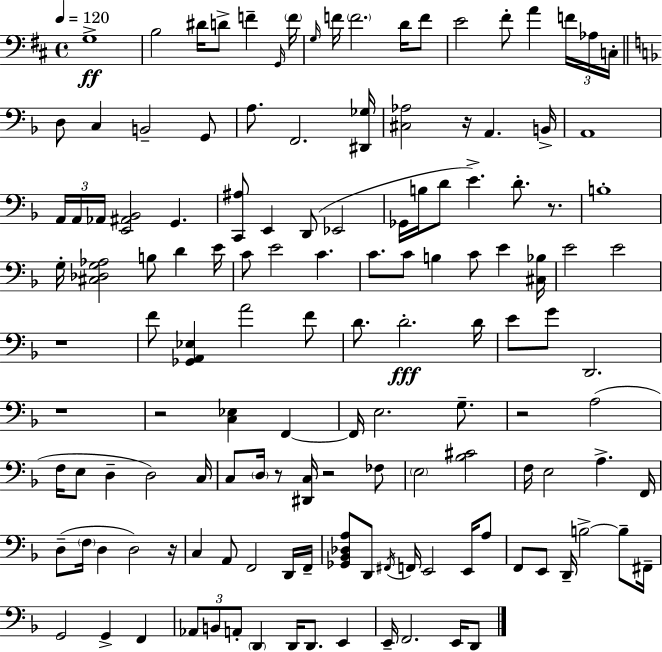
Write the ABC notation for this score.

X:1
T:
M:C
L:1/8
Q:1/4=120
K:D clef=bass
!ff!!accent!G,8 | B,4 ^D/2 !accent!=D !tenuto!=F2 {G,,/2} =F/2 | {G,/2} =F/2 =F6 D/2 =F | E4 .F A2 (3=F/2 _A,/2 .=C,/2 ||
K:F clef=bass
D, C,2 !tenuto!=B,,4 G,, | A,3/2 F,,6 [^D,,_G,]/2 | [^C,_A,]4 z/2 =A,,3 !accent!=B,,/2 | A,,8 |
(3A,,/2 A,,/2 _A,,/2 [E,,^A,,B,,]4 G,,3 | [C,,^A,] E,,2 (D,, _E,,4 | _G,,/2 =B,/2 D !accent!E3) .D3/2 z3/2 | .=B,8 |
.G,/2 [^C,_D,G,_A,]4 =B, =D2 E/2 | C E4 C3 | C3/2 C =B,2 C E2 [^C,_B,]/2 | E4 E4 |
z8 | F [_G,,A,,_E,]2 A4 F | D3/2 !fff!.D6 D/2 | E G D,,6 |
z8 | z4 [C,_E,]2 F,,2- | F,,/2 E,6 !tenuto!G,3/2 | z4 (A,4 |
F,/2 E, !tenuto!D,2 D,4) C,/2 | C, D,/2 z [^D,,C,]/2 z4 _F, | E,4 [B,^C]4 | F,/2 E,4 !accent!A,3 F,,/2 |
(!tenuto!D, F,/2 D,2 D,4) z/2 | C,2 A,, F,,4 D,,/2 !tenuto!F,,/2 | [_G,,B,,_D,A,] =D,, {/^F,,/2} =F,,/2 E,,4 E,,/2 A, | F,, E,, !tenuto!D,,/2 !accent!=B,4- !tenuto!=B, !tenuto!^F,,/2 |
G,,4 !accent!G,,2 F,,2 | (3_A,, =B,, .=A,, D,,2 D,,/2 D,,3/2 E,,2 | !tenuto!E,,/2 F,,6 E,,/2 D,, |]